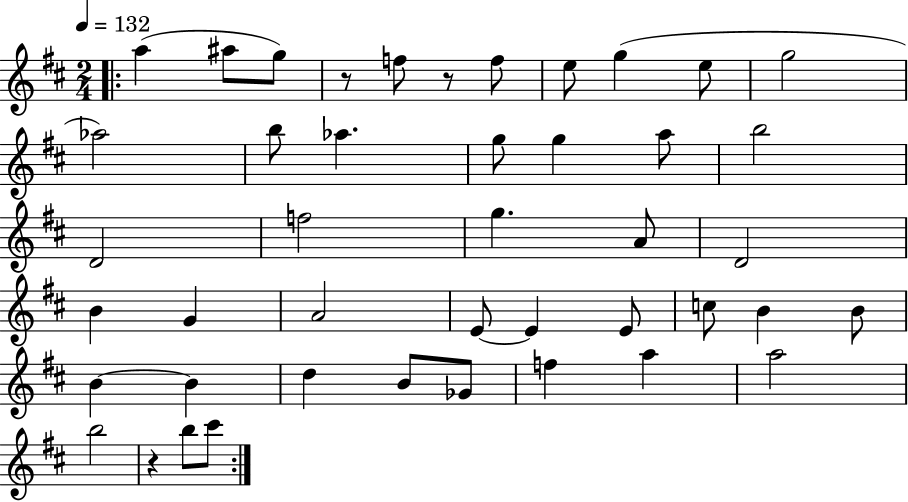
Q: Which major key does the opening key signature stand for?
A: D major